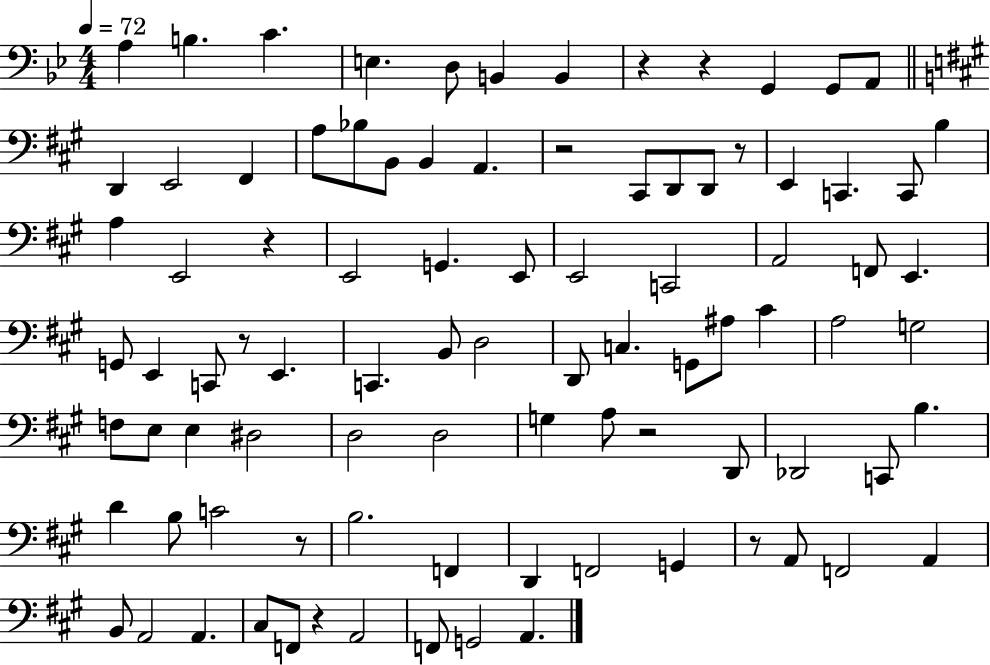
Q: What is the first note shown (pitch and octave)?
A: A3